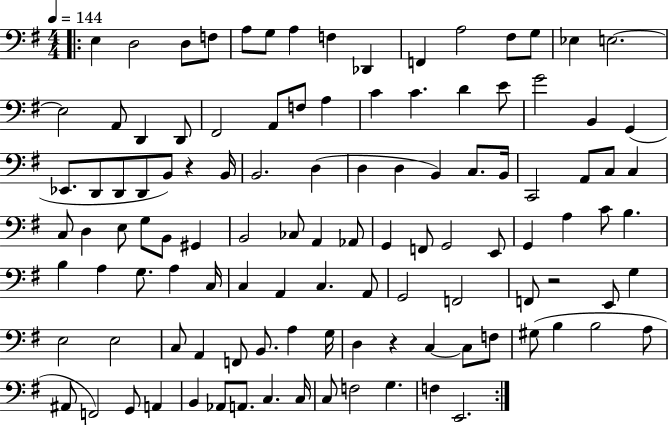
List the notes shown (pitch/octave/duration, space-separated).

E3/q D3/h D3/e F3/e A3/e G3/e A3/q F3/q Db2/q F2/q A3/h F#3/e G3/e Eb3/q E3/h. E3/h A2/e D2/q D2/e F#2/h A2/e F3/e A3/q C4/q C4/q. D4/q E4/e G4/h B2/q G2/q Eb2/e. D2/e D2/e D2/e B2/e R/q B2/s B2/h. D3/q D3/q D3/q B2/q C3/e. B2/s C2/h A2/e C3/e C3/q C3/e D3/q E3/e G3/e B2/e G#2/q B2/h Cb3/e A2/q Ab2/e G2/q F2/e G2/h E2/e G2/q A3/q C4/e B3/q. B3/q A3/q G3/e. A3/q C3/s C3/q A2/q C3/q. A2/e G2/h F2/h F2/e R/h E2/e G3/q E3/h E3/h C3/e A2/q F2/e B2/e. A3/q G3/s D3/q R/q C3/q C3/e F3/e G#3/e B3/q B3/h A3/e A#2/e F2/h G2/e A2/q B2/q Ab2/e A2/e. C3/q. C3/s C3/e F3/h G3/q. F3/q E2/h.